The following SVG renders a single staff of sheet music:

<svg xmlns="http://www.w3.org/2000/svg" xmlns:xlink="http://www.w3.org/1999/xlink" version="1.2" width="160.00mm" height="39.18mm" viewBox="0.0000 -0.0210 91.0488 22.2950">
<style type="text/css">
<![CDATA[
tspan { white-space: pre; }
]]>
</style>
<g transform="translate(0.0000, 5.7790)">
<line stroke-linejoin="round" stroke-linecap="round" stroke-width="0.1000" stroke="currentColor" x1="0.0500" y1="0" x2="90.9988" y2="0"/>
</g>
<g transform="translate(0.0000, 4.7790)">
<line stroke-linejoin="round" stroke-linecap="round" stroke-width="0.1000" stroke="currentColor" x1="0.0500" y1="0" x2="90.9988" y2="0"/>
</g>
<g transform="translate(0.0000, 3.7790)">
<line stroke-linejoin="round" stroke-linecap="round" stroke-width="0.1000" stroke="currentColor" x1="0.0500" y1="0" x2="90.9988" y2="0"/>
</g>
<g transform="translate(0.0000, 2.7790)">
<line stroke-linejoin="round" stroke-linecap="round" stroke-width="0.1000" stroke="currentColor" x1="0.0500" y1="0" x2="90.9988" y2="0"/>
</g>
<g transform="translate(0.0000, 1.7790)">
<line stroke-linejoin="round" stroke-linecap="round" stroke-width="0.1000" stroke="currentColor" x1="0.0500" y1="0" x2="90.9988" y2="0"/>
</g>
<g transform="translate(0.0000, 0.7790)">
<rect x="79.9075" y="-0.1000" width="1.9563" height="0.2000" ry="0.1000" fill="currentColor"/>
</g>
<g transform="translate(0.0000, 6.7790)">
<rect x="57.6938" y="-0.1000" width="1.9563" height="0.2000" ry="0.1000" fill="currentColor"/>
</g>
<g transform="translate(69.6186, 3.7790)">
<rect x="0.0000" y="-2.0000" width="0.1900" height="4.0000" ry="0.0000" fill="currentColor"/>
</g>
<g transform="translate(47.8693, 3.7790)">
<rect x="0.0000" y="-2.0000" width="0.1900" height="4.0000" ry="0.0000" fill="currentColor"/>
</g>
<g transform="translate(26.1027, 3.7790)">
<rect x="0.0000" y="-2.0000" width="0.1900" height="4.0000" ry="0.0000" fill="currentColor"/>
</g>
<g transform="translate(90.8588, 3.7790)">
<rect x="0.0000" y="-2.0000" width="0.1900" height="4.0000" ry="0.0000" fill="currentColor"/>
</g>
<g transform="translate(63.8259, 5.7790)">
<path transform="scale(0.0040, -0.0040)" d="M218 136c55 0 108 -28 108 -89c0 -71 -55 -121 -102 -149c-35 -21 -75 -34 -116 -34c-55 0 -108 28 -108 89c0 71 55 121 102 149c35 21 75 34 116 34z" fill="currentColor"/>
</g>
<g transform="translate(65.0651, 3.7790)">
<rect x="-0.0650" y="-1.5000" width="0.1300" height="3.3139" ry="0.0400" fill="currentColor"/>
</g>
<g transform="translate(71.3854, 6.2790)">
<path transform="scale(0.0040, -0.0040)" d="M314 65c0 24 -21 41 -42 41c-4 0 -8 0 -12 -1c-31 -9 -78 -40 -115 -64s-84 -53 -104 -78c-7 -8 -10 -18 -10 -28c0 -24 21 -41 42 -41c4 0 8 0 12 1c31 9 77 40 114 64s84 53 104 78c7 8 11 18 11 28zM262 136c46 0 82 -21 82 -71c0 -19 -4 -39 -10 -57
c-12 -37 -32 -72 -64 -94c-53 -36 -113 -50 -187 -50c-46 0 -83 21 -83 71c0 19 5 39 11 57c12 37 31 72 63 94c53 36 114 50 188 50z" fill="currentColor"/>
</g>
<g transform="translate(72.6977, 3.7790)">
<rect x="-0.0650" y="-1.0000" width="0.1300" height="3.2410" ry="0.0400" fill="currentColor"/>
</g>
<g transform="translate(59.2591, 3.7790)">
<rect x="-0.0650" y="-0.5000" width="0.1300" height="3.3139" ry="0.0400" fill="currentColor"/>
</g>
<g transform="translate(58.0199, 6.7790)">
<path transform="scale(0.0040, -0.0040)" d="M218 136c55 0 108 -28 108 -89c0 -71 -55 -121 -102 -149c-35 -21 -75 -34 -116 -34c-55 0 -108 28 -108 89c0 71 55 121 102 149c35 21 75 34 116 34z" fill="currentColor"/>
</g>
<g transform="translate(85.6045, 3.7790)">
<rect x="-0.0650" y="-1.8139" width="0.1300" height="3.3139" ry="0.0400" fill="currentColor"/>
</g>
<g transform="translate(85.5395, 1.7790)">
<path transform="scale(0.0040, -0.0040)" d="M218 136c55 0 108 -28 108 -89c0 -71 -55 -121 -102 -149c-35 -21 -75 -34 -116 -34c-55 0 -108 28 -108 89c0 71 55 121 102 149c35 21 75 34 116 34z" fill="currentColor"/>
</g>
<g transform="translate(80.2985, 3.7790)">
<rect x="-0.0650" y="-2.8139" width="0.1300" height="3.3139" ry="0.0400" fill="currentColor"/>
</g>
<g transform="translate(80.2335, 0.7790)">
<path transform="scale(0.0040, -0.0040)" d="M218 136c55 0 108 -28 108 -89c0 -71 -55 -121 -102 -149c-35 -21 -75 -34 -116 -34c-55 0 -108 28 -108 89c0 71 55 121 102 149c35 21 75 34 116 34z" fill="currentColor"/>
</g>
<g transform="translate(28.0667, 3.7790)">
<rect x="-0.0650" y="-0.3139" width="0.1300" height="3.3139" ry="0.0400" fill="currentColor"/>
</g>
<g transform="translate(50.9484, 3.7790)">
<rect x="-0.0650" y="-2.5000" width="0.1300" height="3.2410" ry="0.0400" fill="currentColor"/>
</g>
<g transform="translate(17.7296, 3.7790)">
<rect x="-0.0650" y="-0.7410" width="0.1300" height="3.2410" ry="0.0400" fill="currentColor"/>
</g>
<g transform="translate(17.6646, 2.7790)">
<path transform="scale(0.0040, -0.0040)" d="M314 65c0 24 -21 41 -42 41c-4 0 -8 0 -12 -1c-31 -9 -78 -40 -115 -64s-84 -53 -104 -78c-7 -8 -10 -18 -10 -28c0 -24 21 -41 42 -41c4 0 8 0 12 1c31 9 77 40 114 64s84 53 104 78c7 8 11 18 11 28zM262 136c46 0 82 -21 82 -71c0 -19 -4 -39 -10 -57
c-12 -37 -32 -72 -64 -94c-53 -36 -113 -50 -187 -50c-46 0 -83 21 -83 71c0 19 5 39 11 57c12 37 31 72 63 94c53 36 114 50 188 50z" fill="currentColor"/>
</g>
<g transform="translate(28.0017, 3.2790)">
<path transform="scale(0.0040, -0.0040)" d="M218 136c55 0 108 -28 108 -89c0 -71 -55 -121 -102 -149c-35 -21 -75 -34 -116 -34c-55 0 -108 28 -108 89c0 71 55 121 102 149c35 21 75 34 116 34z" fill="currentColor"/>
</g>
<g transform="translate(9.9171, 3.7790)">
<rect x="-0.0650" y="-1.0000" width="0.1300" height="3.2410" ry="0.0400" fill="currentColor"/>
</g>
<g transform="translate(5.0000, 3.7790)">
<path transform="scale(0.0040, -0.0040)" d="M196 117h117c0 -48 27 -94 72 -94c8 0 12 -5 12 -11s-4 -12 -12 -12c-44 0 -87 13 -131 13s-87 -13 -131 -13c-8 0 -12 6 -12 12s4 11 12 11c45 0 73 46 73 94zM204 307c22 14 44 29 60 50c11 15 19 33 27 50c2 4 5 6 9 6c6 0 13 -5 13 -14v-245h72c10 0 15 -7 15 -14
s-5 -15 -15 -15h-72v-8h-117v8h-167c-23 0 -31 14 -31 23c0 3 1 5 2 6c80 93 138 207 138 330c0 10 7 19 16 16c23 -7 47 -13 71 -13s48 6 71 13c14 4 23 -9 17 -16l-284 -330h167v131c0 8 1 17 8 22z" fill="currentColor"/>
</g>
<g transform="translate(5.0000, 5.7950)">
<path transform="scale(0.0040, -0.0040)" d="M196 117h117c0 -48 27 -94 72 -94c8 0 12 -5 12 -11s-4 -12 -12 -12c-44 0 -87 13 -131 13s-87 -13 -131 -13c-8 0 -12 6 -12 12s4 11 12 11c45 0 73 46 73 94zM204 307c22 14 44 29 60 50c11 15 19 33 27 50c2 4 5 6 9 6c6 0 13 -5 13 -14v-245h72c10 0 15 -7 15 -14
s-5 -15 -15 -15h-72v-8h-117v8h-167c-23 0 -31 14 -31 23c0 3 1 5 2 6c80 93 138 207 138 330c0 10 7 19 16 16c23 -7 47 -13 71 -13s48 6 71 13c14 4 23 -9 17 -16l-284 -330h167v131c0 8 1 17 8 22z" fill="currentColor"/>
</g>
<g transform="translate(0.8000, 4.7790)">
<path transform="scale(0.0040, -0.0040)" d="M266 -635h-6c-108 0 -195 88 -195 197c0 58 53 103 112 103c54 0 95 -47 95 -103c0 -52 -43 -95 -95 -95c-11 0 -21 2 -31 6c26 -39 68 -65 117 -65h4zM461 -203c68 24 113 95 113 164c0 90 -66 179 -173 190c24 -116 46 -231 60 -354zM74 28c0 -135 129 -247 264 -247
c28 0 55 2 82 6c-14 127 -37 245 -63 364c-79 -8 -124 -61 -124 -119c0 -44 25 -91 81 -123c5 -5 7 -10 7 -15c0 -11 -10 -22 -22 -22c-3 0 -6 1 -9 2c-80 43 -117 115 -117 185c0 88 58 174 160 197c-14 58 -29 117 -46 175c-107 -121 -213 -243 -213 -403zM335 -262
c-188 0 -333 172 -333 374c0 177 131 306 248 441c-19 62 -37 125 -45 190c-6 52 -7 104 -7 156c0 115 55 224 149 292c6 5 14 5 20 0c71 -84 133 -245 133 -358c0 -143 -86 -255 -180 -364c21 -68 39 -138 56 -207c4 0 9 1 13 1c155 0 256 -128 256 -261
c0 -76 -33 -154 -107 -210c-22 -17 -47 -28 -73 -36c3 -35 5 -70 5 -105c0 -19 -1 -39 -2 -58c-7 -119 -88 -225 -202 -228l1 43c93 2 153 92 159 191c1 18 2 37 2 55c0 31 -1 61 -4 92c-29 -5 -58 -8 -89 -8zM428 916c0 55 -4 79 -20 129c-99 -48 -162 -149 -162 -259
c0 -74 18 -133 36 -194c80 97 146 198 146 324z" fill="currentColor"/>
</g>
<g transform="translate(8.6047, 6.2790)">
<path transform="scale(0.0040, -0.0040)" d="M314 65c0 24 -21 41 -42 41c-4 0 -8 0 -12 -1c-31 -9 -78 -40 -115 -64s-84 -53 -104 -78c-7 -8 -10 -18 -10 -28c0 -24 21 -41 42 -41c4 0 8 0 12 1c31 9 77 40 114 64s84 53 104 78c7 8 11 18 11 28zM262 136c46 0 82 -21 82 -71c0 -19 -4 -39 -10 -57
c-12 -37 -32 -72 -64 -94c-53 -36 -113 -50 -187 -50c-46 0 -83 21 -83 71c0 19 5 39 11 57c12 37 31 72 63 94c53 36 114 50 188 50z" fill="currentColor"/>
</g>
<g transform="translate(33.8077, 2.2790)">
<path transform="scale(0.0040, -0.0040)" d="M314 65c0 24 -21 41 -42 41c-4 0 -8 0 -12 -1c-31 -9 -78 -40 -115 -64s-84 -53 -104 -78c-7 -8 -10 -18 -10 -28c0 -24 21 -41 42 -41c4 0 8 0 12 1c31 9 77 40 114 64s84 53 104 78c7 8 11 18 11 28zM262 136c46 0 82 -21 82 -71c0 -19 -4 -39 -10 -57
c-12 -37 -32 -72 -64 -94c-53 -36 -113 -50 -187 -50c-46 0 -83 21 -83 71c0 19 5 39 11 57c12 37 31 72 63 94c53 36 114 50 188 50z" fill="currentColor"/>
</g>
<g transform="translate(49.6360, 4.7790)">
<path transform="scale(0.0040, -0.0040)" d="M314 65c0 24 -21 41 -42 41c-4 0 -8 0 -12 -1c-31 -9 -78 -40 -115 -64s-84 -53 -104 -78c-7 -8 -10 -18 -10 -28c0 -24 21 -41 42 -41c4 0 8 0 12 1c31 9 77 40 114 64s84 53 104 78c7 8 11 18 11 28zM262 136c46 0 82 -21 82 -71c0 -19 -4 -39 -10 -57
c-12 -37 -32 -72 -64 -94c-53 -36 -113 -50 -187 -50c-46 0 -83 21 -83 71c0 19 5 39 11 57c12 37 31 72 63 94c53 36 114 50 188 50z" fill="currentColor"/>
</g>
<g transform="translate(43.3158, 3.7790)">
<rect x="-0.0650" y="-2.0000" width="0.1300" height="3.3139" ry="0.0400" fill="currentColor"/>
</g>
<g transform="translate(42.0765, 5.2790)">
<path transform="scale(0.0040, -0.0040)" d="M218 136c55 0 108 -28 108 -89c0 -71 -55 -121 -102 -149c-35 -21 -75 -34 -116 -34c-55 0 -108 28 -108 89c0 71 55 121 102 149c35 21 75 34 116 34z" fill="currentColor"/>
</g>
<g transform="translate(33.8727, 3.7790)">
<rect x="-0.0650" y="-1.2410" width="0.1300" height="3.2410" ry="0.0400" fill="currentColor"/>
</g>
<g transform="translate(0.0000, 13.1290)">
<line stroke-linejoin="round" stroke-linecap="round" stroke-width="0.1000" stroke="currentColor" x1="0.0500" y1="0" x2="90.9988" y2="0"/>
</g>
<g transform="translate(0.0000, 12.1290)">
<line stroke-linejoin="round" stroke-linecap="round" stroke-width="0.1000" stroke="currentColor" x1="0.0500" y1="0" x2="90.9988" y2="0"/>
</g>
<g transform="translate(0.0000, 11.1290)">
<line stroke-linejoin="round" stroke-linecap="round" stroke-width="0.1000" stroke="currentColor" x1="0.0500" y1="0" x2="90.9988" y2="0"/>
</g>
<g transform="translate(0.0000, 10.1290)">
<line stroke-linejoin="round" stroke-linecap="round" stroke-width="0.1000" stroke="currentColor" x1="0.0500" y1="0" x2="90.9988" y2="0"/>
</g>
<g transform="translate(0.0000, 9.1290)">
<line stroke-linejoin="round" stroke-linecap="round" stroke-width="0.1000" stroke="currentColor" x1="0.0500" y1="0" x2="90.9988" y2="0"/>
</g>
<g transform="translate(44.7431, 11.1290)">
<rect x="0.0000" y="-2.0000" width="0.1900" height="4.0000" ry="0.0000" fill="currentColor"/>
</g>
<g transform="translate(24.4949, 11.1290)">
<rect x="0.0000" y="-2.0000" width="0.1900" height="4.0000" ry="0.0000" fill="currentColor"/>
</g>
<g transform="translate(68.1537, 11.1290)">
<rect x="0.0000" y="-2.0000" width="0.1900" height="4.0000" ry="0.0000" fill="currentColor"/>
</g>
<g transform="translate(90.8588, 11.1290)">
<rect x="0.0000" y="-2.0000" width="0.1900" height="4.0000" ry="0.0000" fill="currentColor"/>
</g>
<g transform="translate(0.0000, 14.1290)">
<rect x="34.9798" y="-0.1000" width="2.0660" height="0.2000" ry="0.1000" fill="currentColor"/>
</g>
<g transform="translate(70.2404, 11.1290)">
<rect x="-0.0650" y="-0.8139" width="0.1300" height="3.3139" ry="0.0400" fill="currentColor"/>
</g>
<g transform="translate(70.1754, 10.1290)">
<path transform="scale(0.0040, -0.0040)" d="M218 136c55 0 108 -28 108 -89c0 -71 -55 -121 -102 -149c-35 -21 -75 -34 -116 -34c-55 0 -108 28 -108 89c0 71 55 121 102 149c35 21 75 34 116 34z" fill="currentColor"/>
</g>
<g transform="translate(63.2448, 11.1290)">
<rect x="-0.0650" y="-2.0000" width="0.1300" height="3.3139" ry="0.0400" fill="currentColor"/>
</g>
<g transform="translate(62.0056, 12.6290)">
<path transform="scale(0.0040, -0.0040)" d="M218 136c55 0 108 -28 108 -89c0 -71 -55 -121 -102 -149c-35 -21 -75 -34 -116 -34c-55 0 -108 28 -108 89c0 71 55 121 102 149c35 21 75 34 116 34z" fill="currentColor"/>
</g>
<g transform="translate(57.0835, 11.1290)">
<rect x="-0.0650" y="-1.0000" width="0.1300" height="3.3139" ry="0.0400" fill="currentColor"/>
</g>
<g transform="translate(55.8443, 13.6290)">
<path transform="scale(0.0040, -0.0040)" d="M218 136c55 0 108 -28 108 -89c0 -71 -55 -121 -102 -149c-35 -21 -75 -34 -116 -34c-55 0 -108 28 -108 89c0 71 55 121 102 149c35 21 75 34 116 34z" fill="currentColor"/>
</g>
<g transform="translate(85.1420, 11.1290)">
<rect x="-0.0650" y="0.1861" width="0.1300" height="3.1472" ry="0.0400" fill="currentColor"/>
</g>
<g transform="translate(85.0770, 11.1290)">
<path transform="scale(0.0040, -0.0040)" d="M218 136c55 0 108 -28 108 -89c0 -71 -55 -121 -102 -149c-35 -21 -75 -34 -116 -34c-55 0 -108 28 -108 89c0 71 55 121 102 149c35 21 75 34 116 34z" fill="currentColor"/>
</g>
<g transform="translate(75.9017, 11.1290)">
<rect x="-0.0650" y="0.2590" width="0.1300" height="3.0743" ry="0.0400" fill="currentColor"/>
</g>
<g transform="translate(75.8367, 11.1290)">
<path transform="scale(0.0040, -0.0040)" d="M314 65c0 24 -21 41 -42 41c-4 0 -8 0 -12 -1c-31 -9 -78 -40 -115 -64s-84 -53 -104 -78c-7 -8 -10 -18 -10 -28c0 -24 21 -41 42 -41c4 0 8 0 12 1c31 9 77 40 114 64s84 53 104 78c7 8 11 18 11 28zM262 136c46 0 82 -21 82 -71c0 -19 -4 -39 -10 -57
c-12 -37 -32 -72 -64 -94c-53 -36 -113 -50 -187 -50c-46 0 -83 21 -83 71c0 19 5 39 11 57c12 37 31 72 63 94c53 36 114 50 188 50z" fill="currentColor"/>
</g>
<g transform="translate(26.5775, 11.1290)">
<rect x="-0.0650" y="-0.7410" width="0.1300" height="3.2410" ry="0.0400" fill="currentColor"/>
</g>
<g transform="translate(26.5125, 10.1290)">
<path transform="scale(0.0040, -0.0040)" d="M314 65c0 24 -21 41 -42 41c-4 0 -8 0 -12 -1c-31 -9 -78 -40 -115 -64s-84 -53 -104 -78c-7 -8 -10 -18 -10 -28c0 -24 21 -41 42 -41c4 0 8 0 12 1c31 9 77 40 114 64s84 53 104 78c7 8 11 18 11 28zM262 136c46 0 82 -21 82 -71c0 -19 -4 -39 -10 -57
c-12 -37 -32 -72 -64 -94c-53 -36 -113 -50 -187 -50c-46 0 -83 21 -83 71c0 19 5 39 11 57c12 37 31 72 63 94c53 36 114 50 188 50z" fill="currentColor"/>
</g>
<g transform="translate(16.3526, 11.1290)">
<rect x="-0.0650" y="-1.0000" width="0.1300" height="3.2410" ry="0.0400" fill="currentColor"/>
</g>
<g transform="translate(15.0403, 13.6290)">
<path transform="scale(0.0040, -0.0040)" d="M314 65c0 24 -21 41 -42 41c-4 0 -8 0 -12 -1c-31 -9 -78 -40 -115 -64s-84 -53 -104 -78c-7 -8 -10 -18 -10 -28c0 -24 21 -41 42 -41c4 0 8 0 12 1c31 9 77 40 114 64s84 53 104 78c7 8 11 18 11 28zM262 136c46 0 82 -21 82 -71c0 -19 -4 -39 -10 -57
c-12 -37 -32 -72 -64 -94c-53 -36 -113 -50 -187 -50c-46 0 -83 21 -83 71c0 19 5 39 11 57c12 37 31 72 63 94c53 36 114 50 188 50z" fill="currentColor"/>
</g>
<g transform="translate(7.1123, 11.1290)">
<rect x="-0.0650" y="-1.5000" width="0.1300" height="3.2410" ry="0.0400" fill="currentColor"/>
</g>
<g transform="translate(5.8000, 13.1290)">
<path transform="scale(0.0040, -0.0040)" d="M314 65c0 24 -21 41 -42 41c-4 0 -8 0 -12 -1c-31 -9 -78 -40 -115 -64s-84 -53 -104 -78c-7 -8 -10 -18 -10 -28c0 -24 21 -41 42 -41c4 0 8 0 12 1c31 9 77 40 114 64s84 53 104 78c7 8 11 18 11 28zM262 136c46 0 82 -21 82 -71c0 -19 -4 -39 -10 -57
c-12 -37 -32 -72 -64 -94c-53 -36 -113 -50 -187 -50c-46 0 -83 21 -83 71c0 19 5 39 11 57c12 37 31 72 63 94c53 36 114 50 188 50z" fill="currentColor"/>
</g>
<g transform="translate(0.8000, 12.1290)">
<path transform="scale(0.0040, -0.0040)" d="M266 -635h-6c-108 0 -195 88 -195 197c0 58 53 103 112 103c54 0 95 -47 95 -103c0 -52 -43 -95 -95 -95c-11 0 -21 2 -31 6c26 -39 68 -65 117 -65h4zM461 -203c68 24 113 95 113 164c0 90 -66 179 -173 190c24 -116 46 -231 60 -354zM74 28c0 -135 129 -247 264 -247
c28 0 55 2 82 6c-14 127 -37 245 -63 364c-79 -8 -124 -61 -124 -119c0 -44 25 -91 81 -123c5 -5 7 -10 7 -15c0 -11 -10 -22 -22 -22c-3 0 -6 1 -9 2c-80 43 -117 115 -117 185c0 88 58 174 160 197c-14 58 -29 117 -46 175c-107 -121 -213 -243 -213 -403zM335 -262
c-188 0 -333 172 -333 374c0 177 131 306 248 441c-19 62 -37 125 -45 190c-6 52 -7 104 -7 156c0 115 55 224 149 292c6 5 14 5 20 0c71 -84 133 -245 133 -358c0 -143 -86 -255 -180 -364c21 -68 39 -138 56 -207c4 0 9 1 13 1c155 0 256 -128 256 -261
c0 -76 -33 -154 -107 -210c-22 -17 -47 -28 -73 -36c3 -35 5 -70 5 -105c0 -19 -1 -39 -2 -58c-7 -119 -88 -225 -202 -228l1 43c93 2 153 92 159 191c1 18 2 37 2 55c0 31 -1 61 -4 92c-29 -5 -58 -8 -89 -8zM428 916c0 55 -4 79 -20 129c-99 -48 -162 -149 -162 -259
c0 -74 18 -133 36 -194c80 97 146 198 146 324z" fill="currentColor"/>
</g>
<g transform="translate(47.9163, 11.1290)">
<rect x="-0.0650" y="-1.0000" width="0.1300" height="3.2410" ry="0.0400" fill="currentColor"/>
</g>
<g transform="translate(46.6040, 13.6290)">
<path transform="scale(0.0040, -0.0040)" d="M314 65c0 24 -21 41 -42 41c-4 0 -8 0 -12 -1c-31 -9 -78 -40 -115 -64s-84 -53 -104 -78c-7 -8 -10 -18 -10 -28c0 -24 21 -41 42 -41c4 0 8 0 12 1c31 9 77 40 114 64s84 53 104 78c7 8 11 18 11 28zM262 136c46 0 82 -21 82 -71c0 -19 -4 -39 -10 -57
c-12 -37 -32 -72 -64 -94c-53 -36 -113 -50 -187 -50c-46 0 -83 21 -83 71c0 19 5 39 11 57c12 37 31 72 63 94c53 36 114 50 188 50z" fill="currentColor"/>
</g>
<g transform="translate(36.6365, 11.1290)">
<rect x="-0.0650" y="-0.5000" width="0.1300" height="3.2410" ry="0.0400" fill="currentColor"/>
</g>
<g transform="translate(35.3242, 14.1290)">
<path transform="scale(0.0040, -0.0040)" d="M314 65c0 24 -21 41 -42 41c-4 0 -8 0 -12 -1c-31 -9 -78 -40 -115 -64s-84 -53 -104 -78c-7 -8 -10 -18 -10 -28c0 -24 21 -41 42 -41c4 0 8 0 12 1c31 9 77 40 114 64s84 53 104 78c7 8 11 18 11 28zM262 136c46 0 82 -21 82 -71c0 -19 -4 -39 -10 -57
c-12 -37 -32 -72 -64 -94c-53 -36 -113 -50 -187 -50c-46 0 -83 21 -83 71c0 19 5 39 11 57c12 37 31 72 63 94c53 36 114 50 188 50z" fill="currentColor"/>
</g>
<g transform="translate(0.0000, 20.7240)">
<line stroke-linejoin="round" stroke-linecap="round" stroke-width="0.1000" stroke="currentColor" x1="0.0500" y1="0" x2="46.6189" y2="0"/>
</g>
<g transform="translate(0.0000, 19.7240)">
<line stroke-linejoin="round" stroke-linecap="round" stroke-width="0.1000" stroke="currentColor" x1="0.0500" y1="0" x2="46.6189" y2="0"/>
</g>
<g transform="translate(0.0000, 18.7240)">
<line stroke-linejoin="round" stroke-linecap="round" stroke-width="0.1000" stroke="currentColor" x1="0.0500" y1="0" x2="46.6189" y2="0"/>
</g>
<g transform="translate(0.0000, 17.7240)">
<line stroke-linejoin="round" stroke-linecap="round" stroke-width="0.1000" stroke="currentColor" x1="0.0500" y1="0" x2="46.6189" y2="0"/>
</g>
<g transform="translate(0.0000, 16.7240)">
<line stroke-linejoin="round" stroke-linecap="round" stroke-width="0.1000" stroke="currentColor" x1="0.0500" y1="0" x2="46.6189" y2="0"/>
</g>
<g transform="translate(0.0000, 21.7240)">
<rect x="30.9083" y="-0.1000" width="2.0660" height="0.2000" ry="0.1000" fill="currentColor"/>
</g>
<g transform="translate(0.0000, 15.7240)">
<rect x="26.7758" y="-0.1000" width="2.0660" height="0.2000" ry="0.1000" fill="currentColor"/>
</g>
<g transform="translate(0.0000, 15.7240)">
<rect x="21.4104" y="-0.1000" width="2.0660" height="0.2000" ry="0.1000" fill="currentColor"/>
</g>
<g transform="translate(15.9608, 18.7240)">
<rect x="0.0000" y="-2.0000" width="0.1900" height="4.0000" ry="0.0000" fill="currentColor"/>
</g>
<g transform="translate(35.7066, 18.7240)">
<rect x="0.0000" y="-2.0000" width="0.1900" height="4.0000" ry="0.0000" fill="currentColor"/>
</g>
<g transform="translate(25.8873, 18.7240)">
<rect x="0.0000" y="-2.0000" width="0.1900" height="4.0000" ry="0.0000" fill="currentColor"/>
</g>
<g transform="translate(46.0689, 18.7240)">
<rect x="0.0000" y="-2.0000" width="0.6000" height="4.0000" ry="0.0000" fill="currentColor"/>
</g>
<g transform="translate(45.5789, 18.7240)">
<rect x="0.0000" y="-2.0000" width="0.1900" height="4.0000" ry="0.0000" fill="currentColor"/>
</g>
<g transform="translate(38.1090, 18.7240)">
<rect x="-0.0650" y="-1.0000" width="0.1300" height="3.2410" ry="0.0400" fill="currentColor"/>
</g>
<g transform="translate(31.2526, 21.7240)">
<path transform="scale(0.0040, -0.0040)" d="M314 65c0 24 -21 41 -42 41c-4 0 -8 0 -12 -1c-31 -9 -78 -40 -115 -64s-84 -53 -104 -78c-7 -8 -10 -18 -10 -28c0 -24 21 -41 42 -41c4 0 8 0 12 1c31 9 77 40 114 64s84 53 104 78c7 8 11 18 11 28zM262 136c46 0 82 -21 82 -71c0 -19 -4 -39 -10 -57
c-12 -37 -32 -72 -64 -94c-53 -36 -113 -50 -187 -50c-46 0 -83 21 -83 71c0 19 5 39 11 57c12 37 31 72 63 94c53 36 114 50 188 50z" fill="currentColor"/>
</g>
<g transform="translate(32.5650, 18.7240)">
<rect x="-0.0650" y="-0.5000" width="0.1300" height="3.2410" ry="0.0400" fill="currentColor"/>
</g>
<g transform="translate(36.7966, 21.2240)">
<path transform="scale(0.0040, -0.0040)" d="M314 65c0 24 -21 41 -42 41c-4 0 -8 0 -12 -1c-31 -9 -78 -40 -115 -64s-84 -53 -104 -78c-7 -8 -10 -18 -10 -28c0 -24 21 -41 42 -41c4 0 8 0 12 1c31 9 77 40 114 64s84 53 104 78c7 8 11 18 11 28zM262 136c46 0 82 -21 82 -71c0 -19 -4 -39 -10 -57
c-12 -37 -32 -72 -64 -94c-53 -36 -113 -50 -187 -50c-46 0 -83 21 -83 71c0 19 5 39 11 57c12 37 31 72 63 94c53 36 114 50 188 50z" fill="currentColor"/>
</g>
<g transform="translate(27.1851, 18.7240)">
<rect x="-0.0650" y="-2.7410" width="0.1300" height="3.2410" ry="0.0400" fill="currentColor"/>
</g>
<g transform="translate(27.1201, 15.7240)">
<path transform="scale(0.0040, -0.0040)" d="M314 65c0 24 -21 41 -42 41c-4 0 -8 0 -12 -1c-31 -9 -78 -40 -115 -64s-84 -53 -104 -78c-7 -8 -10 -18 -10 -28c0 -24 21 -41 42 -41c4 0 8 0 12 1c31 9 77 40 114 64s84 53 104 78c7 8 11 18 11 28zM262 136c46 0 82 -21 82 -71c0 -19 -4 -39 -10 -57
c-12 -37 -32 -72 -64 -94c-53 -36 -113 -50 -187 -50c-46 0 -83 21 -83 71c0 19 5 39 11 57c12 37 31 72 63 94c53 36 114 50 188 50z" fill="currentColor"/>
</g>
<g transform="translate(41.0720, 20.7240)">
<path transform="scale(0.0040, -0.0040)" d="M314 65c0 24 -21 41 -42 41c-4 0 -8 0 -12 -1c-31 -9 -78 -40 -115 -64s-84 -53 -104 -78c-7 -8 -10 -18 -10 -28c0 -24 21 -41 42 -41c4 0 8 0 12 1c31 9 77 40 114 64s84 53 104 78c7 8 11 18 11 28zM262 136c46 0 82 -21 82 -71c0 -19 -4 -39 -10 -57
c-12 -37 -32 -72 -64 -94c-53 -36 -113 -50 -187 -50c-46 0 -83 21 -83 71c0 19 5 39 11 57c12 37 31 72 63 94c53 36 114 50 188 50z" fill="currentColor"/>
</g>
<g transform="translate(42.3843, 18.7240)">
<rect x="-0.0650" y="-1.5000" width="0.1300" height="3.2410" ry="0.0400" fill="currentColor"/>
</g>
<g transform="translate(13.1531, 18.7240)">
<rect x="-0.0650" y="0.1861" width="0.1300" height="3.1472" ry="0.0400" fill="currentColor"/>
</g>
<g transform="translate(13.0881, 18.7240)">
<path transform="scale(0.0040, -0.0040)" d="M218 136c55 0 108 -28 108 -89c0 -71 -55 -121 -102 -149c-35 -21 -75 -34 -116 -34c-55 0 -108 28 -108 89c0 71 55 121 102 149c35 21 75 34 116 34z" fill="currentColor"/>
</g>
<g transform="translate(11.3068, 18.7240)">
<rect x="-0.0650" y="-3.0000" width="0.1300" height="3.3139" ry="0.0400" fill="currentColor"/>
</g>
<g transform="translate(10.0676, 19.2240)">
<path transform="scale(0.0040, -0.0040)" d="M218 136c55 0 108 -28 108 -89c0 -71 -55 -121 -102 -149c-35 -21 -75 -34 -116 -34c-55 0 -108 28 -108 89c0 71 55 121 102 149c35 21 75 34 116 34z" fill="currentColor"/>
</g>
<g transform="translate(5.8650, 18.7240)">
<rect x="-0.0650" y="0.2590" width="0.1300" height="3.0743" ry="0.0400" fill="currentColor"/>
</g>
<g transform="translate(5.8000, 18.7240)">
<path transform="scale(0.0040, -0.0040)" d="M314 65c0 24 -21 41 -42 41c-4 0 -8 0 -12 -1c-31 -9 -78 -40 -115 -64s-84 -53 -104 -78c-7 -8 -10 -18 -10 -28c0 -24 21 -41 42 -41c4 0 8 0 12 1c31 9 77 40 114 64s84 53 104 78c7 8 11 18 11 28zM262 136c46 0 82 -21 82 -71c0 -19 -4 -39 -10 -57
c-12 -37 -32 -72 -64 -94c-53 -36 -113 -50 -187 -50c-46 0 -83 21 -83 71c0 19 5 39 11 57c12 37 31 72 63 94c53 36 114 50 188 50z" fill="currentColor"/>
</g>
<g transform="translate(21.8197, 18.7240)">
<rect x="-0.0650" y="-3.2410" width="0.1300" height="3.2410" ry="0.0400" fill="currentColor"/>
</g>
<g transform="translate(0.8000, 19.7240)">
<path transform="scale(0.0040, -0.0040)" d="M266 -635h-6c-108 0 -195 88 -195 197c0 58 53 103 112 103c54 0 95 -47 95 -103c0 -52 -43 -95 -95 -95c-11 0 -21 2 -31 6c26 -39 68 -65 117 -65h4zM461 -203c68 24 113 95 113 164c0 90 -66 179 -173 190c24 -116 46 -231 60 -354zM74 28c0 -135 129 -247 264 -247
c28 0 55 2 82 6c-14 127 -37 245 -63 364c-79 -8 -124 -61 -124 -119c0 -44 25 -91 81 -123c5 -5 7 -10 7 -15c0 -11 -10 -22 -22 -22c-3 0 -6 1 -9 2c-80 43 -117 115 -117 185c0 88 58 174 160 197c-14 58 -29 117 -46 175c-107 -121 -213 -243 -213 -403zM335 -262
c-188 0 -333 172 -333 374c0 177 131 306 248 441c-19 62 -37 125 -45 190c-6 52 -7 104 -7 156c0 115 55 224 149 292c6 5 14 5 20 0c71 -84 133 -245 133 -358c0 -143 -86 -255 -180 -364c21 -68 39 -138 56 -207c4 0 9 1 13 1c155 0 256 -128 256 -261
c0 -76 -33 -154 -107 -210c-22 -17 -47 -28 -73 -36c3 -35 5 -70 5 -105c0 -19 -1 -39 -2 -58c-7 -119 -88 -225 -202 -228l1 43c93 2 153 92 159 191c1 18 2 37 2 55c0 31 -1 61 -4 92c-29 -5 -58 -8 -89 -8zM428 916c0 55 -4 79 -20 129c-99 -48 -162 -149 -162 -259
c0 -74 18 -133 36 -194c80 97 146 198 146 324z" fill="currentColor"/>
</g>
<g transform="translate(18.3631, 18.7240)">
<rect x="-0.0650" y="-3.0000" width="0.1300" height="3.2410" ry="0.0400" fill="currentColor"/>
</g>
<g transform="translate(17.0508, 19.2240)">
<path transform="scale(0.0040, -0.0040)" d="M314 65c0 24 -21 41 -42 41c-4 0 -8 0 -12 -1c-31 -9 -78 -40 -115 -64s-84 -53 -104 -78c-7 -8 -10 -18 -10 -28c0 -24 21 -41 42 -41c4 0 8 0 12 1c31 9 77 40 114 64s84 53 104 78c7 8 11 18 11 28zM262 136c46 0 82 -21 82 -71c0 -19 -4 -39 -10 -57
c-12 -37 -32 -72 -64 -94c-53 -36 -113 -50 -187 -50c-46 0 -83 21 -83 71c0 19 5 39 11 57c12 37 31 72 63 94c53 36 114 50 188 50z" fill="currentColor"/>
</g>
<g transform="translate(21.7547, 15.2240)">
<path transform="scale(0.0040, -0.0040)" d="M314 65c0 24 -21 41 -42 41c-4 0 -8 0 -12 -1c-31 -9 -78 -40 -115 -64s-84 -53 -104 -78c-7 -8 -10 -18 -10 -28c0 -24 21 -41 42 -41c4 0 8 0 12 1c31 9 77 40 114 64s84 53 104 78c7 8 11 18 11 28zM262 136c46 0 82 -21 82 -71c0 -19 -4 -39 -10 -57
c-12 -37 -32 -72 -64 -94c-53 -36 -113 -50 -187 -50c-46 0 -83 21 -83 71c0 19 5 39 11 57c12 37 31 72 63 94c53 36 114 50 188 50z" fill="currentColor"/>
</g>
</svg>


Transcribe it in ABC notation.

X:1
T:
M:4/4
L:1/8
K:C
D4 d4 | c2 e4 F2 | G4 C2 E2 | D4 a2 f2 |
E4 D4 | d4 C4 | D4 D2 F2 | d2 B4 B2 |
B4 A2 B2 | A4 b4 | a4 C4 | D4 E4 |]